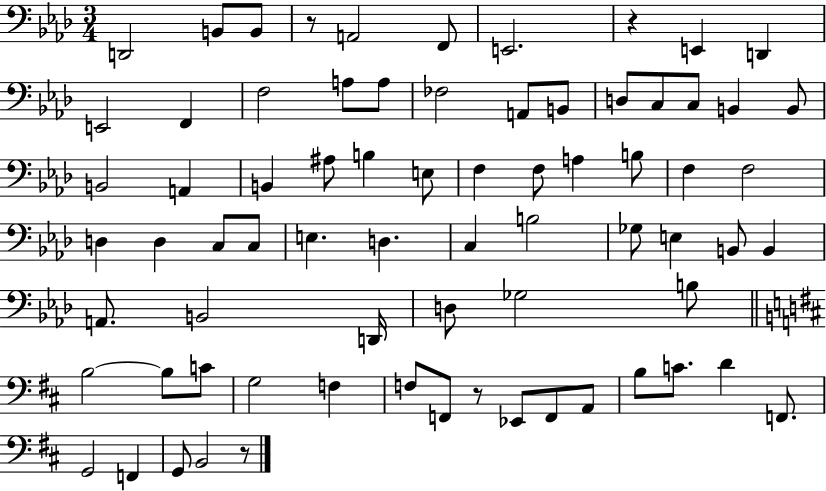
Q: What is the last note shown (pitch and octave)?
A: B2